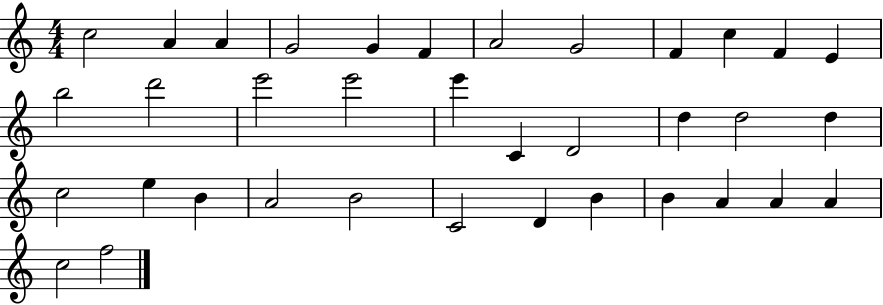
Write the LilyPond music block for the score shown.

{
  \clef treble
  \numericTimeSignature
  \time 4/4
  \key c \major
  c''2 a'4 a'4 | g'2 g'4 f'4 | a'2 g'2 | f'4 c''4 f'4 e'4 | \break b''2 d'''2 | e'''2 e'''2 | e'''4 c'4 d'2 | d''4 d''2 d''4 | \break c''2 e''4 b'4 | a'2 b'2 | c'2 d'4 b'4 | b'4 a'4 a'4 a'4 | \break c''2 f''2 | \bar "|."
}